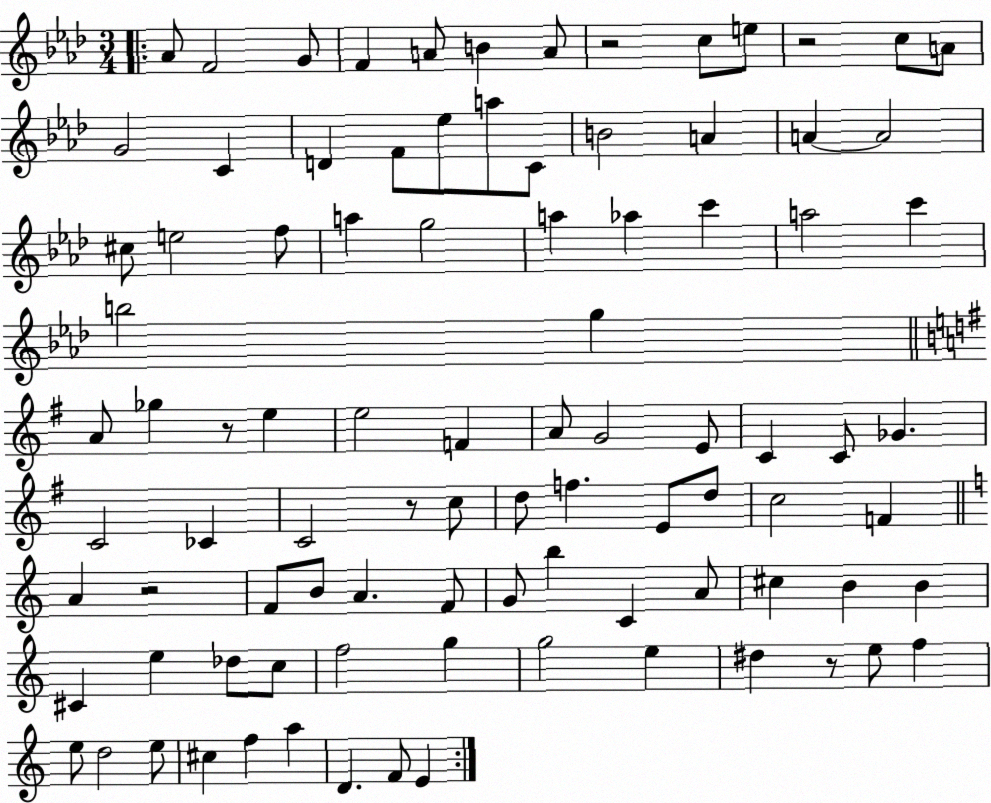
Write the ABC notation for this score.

X:1
T:
M:3/4
L:1/8
K:Ab
|: A F4 G | F2 =A =B2 =A | z4 c =e | z4 c =A |
G4 C2 | =D2 F e =a C | =B4 =A2 | =A2- =A4 |
^c =e4 f | =a2 g4 | =a2 _a2 c'2 | =a4 c'2 |
=b4 g2 ||
K:G
A _g2 z e2 | e4 =F2 | A G4 E | C2 C _G3 |
C4 _C2 | C4 z c | d =f3 E d | c4 =F2 ||
K:Am
A2 z4 | F B A3 F | G b2 C2 A | ^c2 B2 B2 |
^C2 e2 _d =c | f4 g2 | g4 e2 | ^d2 z e f2 |
e d4 e | ^c2 f2 a2 | D3 F E2 :|